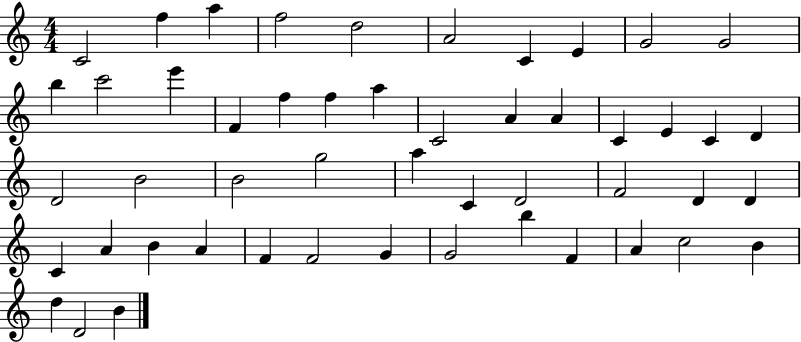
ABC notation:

X:1
T:
M:4/4
L:1/8
K:C
C4 f2 a2 | f4 d4 | A4 C2 E2 | G4 G4 |
b2 c'4 e'2 | F2 f2 f2 a2 | C4 A2 A2 | C2 E2 C2 D2 |
D4 B4 | B4 g4 | a2 C2 D4 | F4 D2 D2 |
C2 A2 B2 A2 | F2 F4 G2 | G4 b2 F2 | A2 c4 B2 |
d2 D4 B2 |]